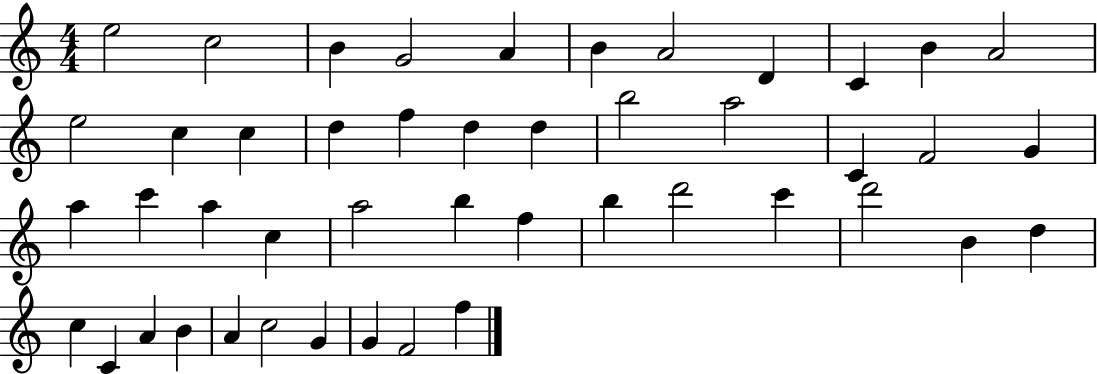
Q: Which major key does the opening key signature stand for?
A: C major